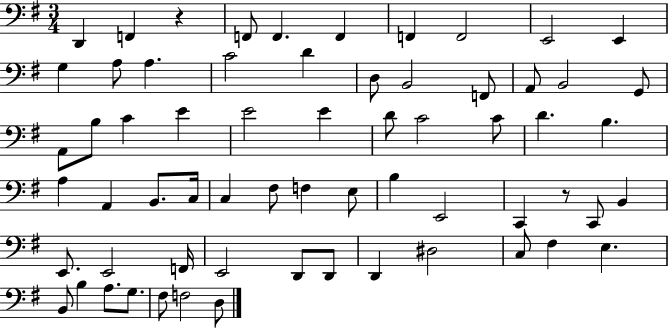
X:1
T:
M:3/4
L:1/8
K:G clef=bass
D,,2 =F,,2 z2 | =F,, =F,,3 =F,,2 | =F,,2 =F,,4 | E,,4 E,,2 |
G,2 A, A,3 | C4 D2 | D, B,,4 =F,, | A,, B,,4 G,, |
A,, B, C2 E2 | E4 E2 | D C4 C | D3 B,3 |
A,2 A,,2 B,,3/2 C,/2 | C,2 F, =F,2 E, | B,2 E,,4 | C,,2 z C,, B,,2 |
E,,3/2 E,,4 =F,,/2 | E,,4 D,, D,, | D,,2 ^D,4 | C, F,2 E,3 |
B,, B,2 A,3/2 G,3/2 | F, =F,4 D, |]